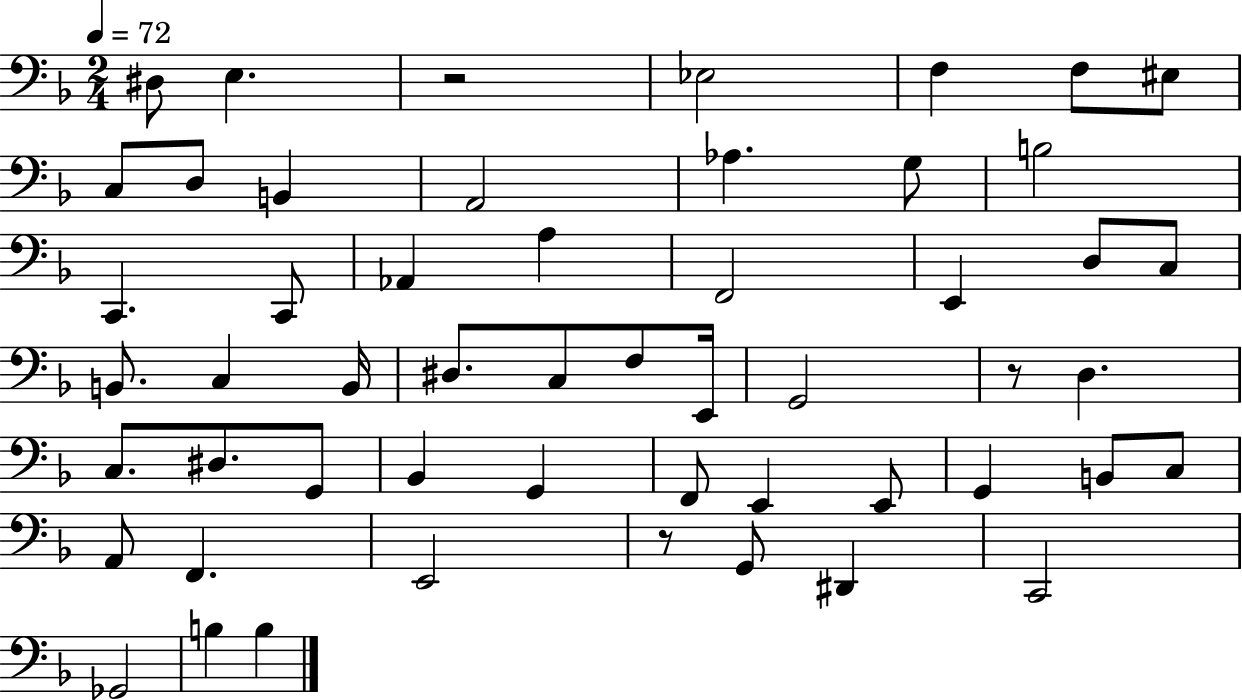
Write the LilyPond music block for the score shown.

{
  \clef bass
  \numericTimeSignature
  \time 2/4
  \key f \major
  \tempo 4 = 72
  dis8 e4. | r2 | ees2 | f4 f8 eis8 | \break c8 d8 b,4 | a,2 | aes4. g8 | b2 | \break c,4. c,8 | aes,4 a4 | f,2 | e,4 d8 c8 | \break b,8. c4 b,16 | dis8. c8 f8 e,16 | g,2 | r8 d4. | \break c8. dis8. g,8 | bes,4 g,4 | f,8 e,4 e,8 | g,4 b,8 c8 | \break a,8 f,4. | e,2 | r8 g,8 dis,4 | c,2 | \break ges,2 | b4 b4 | \bar "|."
}